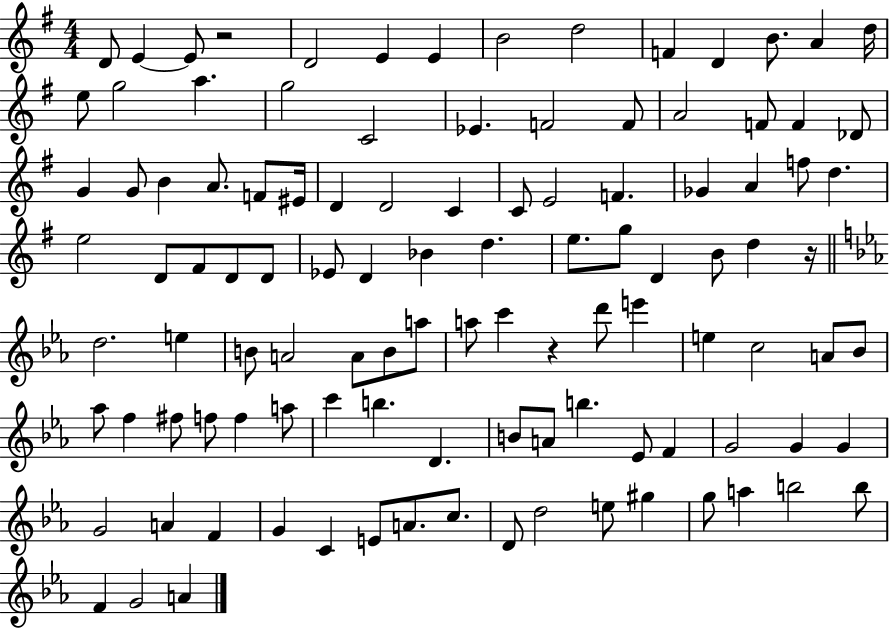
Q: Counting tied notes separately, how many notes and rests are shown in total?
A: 109